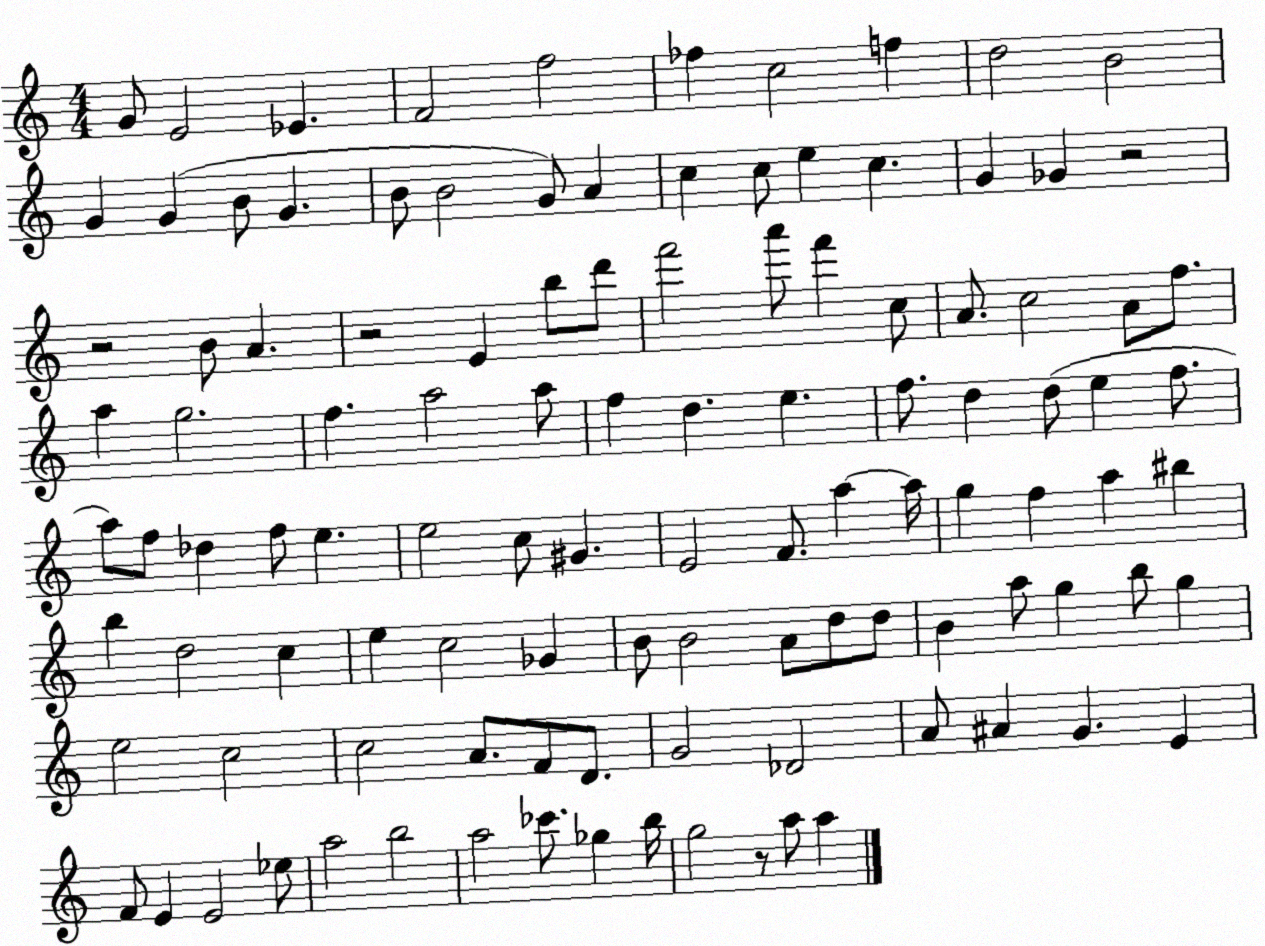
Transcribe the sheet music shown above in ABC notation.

X:1
T:
M:4/4
L:1/8
K:C
G E4 _E3 | F4 f4 | _f2 c4 =f2 | d4 B4 |
G2 (G2 B G3 | B B4 G) A2 | c2 c e2 c3 | G2 _G2 z4 |
z4 B A3 | z4 E2 b d' | f'4 a' f'2 c | A3/2 c4 A f3/2 |
a2 g6 | f3 a4 a | f2 d3 e3 | f3/2 d2 (d e2 f3/2 |
a) f _d2 f e3 | e4 c ^G3 | E4 F3/2 a2- a/2 | g2 f2 a2 ^b2 |
b2 d4 c2 | e2 c4 _G2 | B B4 A d d | B2 a g2 b g2 |
e4 c4 | c4 A3/2 F D3/2 | G4 _D4 | A ^A2 G3 E2 |
F E2 E4 _e | a4 b4 | a4 _c'3/2 _g2 b/2 | g4 z a a2 |]